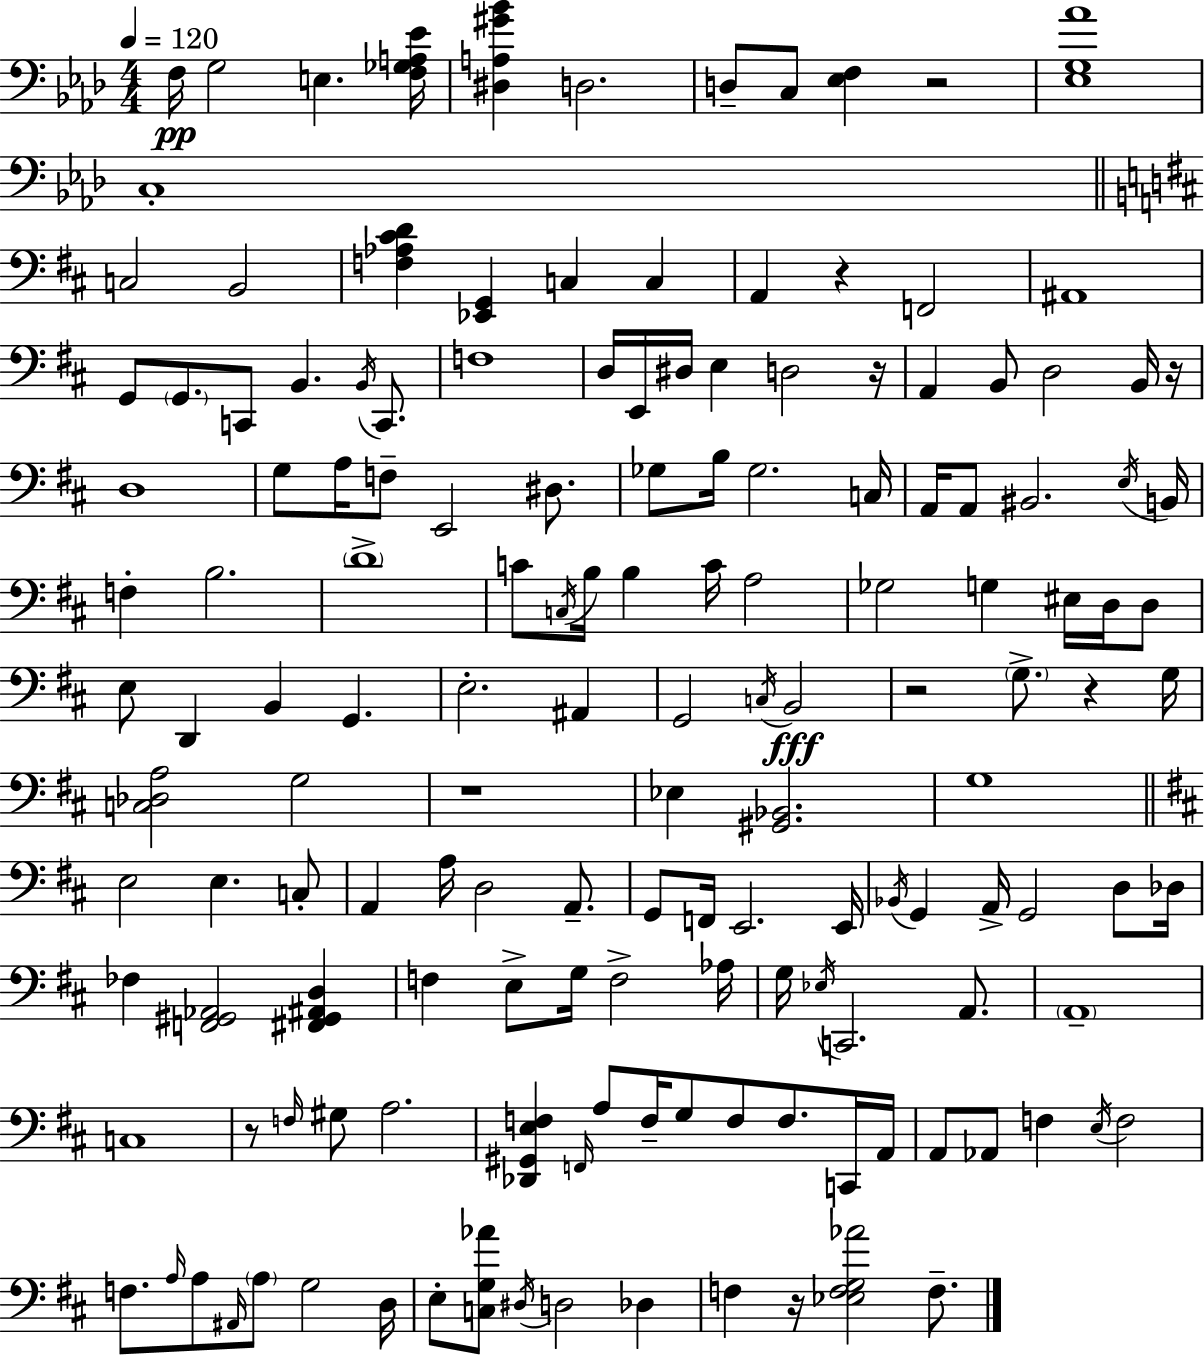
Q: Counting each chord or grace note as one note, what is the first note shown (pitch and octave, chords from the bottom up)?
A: F3